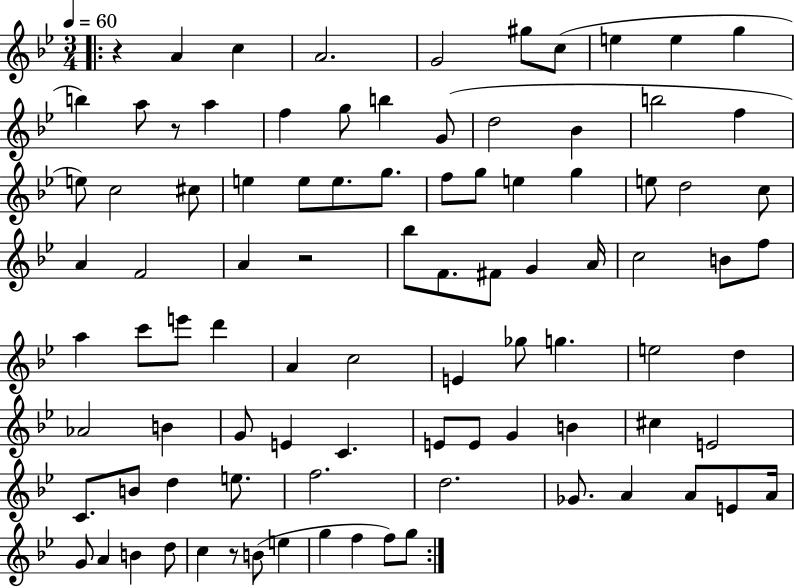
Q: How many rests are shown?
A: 4